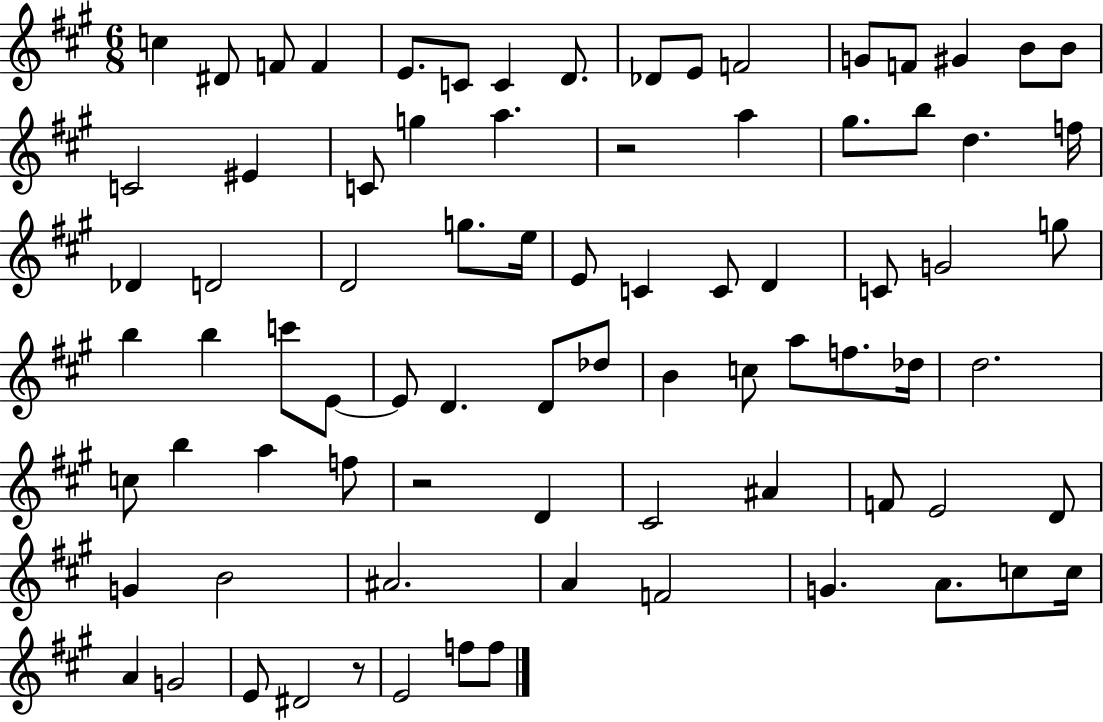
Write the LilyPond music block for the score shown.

{
  \clef treble
  \numericTimeSignature
  \time 6/8
  \key a \major
  c''4 dis'8 f'8 f'4 | e'8. c'8 c'4 d'8. | des'8 e'8 f'2 | g'8 f'8 gis'4 b'8 b'8 | \break c'2 eis'4 | c'8 g''4 a''4. | r2 a''4 | gis''8. b''8 d''4. f''16 | \break des'4 d'2 | d'2 g''8. e''16 | e'8 c'4 c'8 d'4 | c'8 g'2 g''8 | \break b''4 b''4 c'''8 e'8~ | e'8 d'4. d'8 des''8 | b'4 c''8 a''8 f''8. des''16 | d''2. | \break c''8 b''4 a''4 f''8 | r2 d'4 | cis'2 ais'4 | f'8 e'2 d'8 | \break g'4 b'2 | ais'2. | a'4 f'2 | g'4. a'8. c''8 c''16 | \break a'4 g'2 | e'8 dis'2 r8 | e'2 f''8 f''8 | \bar "|."
}